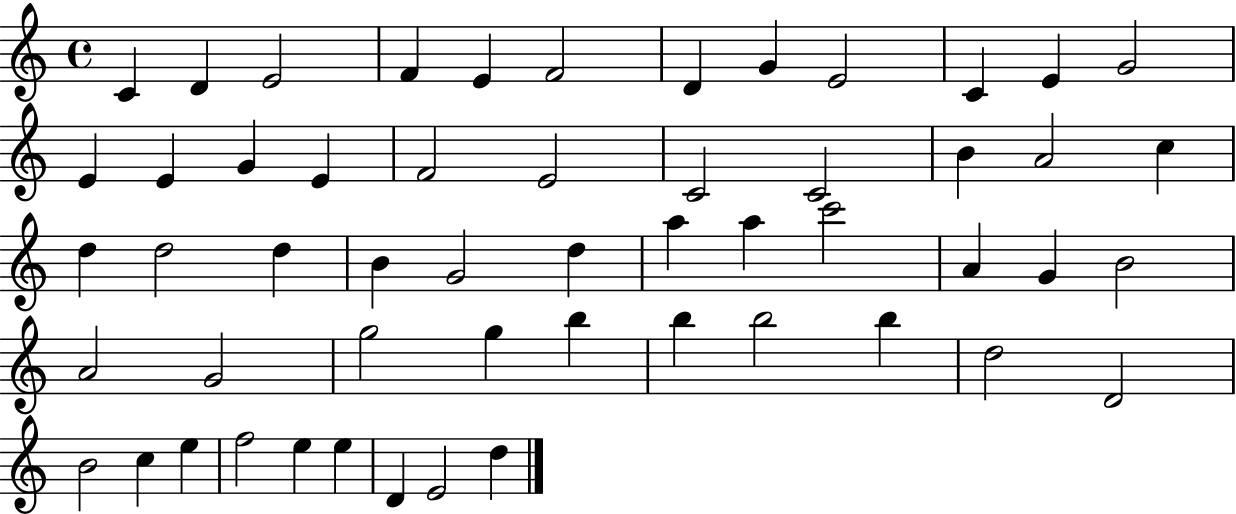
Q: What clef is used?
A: treble